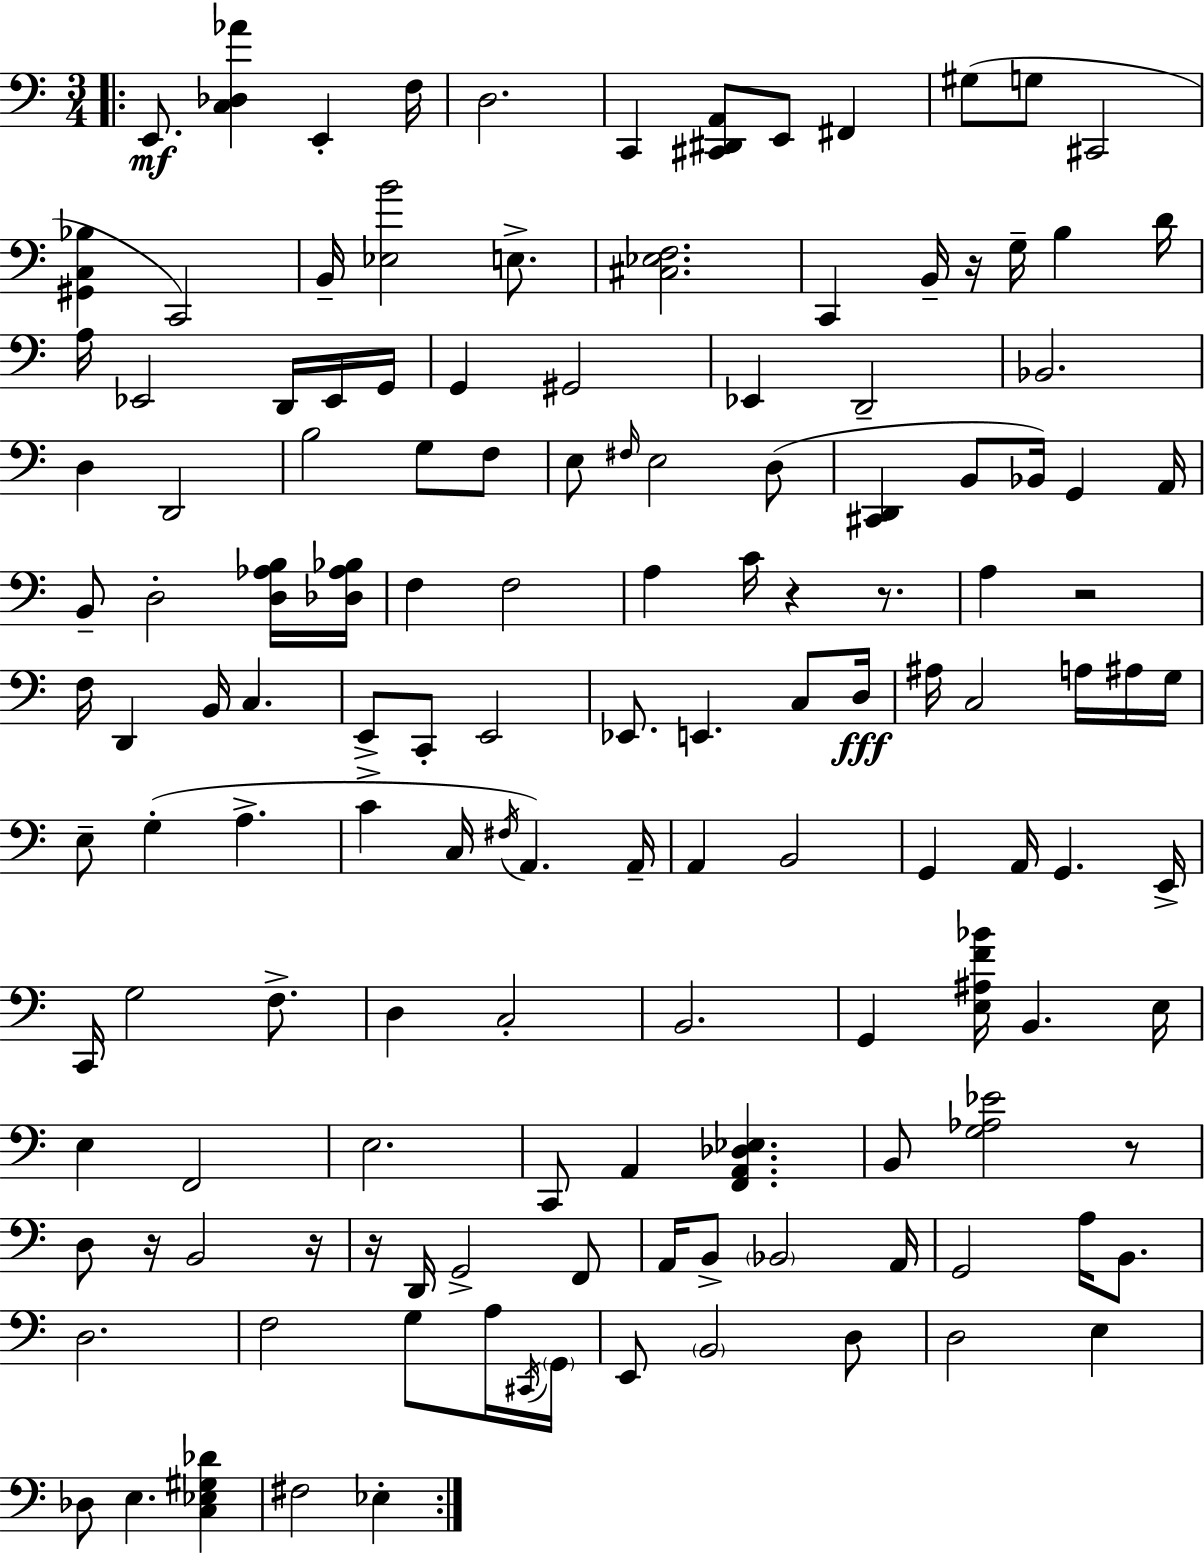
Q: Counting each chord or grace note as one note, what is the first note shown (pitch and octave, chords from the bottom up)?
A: E2